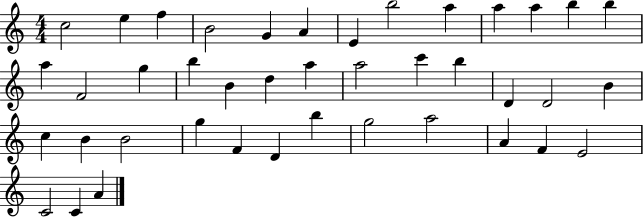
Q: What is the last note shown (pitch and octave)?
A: A4